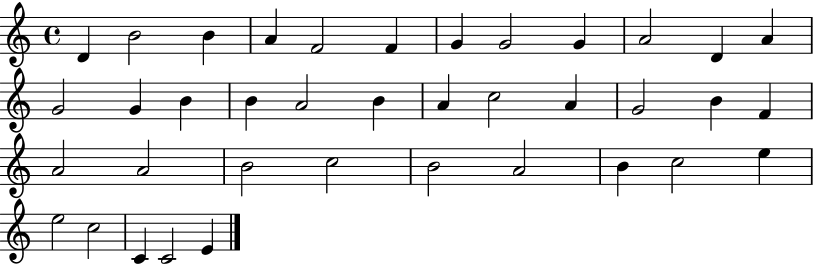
D4/q B4/h B4/q A4/q F4/h F4/q G4/q G4/h G4/q A4/h D4/q A4/q G4/h G4/q B4/q B4/q A4/h B4/q A4/q C5/h A4/q G4/h B4/q F4/q A4/h A4/h B4/h C5/h B4/h A4/h B4/q C5/h E5/q E5/h C5/h C4/q C4/h E4/q